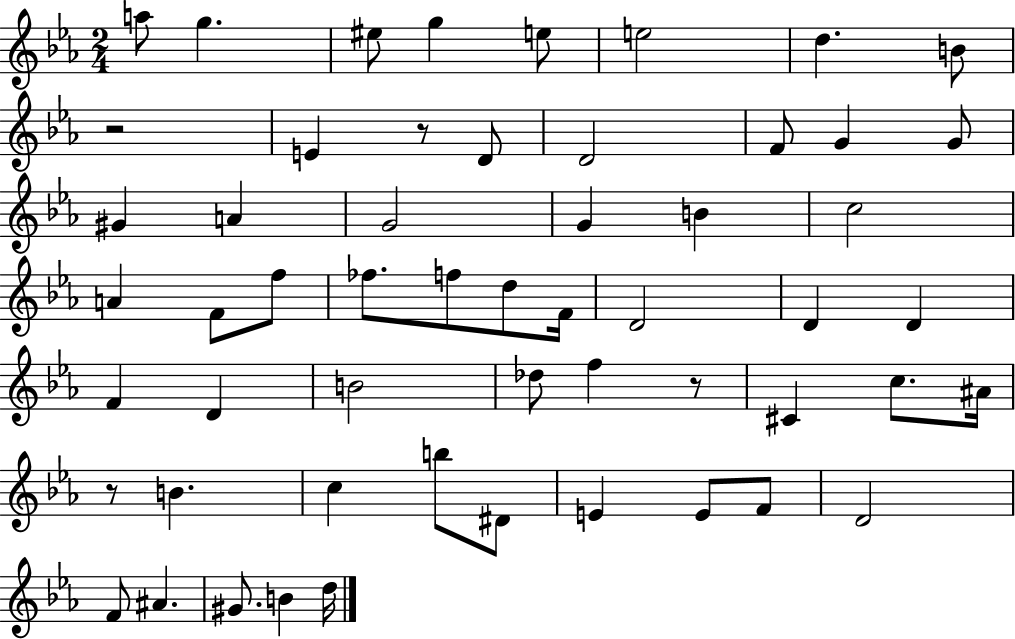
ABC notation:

X:1
T:
M:2/4
L:1/8
K:Eb
=a g3 | ^e g2 =e | =e4 | d3 =B |
z4 | =E2 z D | D4 | F G2 G |
^G2 =A2 | G4 | G2 =B2 | c4 |
=A2 F f | _f3/2 =f d =F/2 | D4 | D2 D2 |
F2 D2 | =B4 | _d f2 z | ^C2 =c3/2 ^A/2 |
z =B3 | c2 =b ^D | =E2 =E F | D4 |
F ^A3 | ^G3/2 =B2 d/2 |]